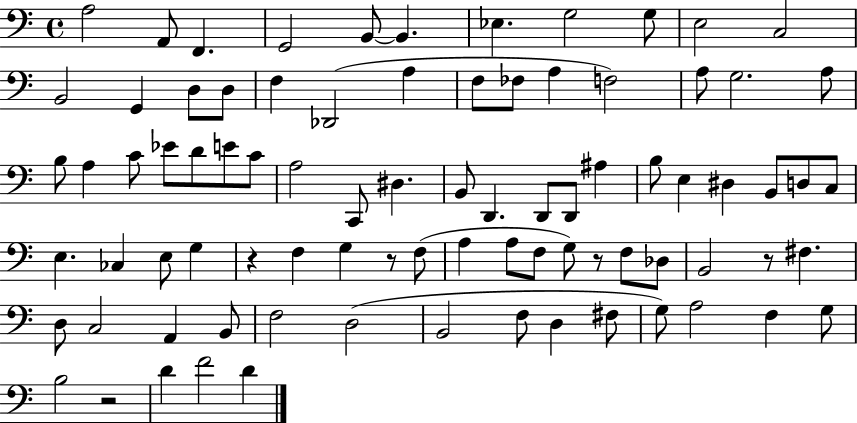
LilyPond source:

{
  \clef bass
  \time 4/4
  \defaultTimeSignature
  \key c \major
  a2 a,8 f,4. | g,2 b,8~ b,4. | ees4. g2 g8 | e2 c2 | \break b,2 g,4 d8 d8 | f4 des,2( a4 | f8 fes8 a4 f2) | a8 g2. a8 | \break b8 a4 c'8 ees'8 d'8 e'8 c'8 | a2 c,8 dis4. | b,8 d,4. d,8 d,8 ais4 | b8 e4 dis4 b,8 d8 c8 | \break e4. ces4 e8 g4 | r4 f4 g4 r8 f8( | a4 a8 f8 g8) r8 f8 des8 | b,2 r8 fis4. | \break d8 c2 a,4 b,8 | f2 d2( | b,2 f8 d4 fis8 | g8) a2 f4 g8 | \break b2 r2 | d'4 f'2 d'4 | \bar "|."
}